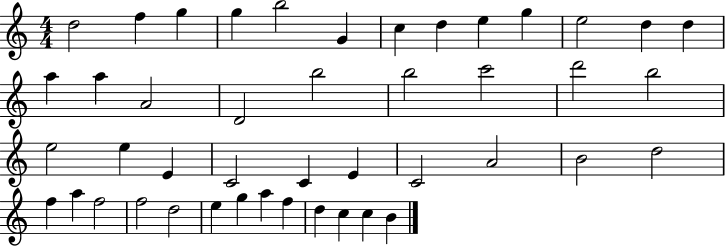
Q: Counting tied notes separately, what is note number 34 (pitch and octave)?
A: A5